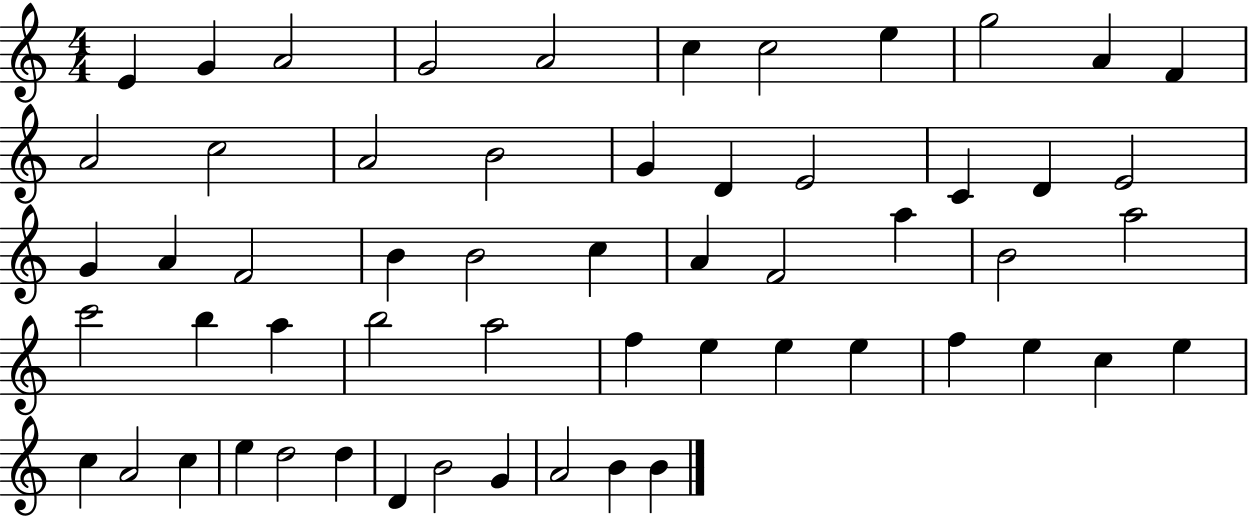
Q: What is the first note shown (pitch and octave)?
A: E4